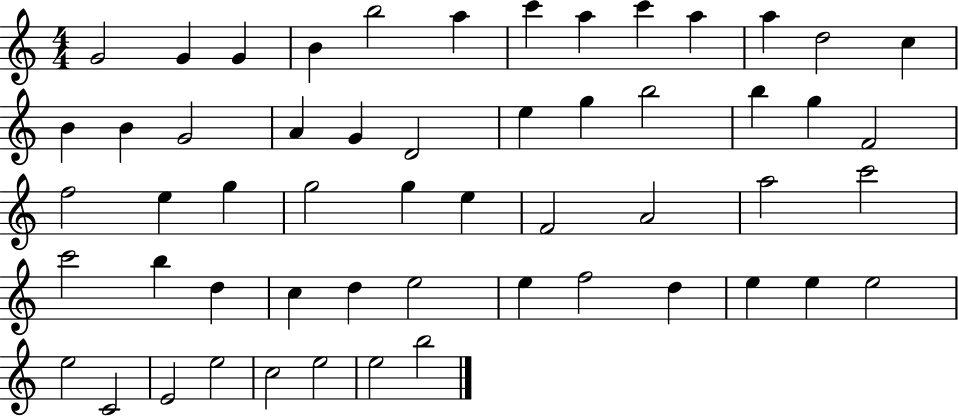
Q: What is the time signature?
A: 4/4